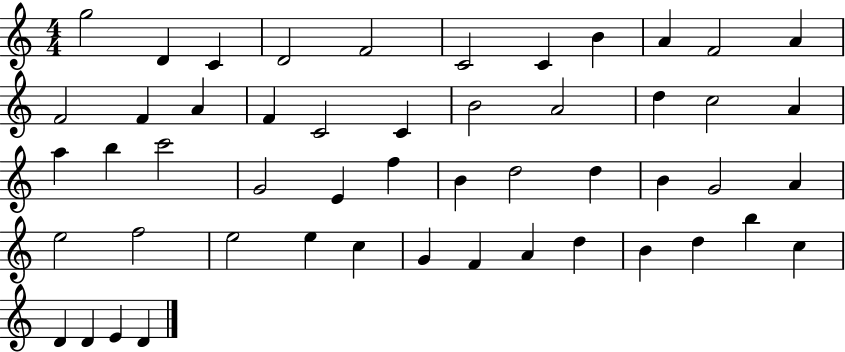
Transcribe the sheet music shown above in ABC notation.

X:1
T:
M:4/4
L:1/8
K:C
g4 D2 C2 | D4 F4 | C4 C2 B2 | A2 F4 A2 |
F4 F2 A2 | F2 C4 C2 | B4 A4 | d2 c4 A2 |
a2 b2 c'4 | G4 E2 f2 | B2 d4 d2 | B2 G4 A2 |
e4 f4 | e4 e2 c2 | G2 F2 A2 d2 | B2 d2 b2 c2 |
D2 D2 E2 D2 |]